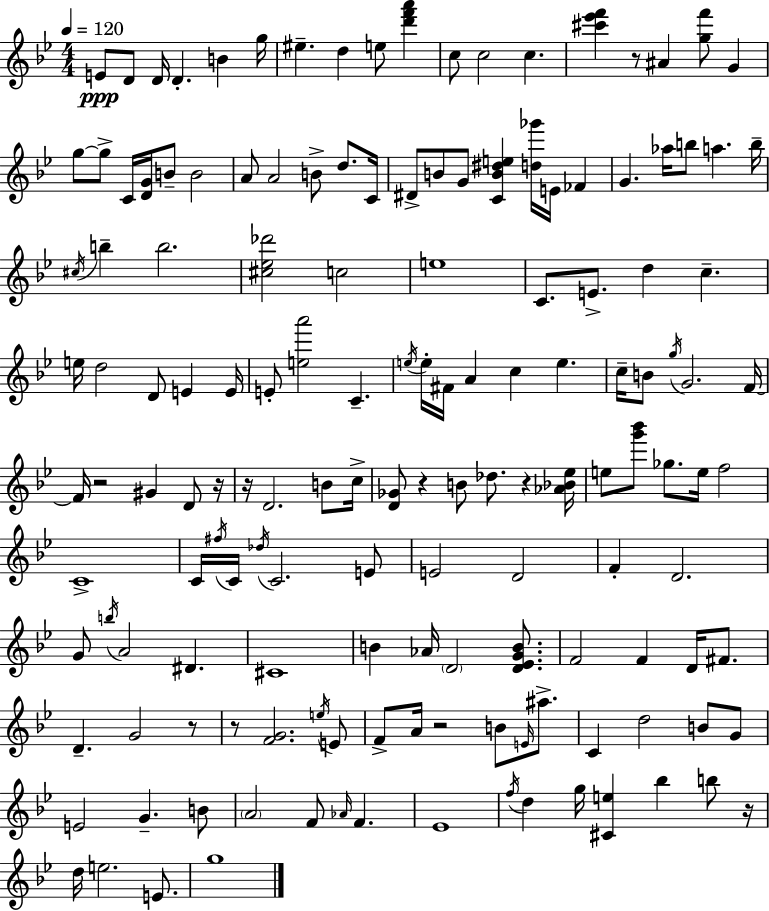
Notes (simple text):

E4/e D4/e D4/s D4/q. B4/q G5/s E#5/q. D5/q E5/e [D6,F6,A6]/q C5/e C5/h C5/q. [C#6,Eb6,F6]/q R/e A#4/q [G5,F6]/e G4/q G5/e G5/e C4/s [D4,G4]/s B4/e B4/h A4/e A4/h B4/e D5/e. C4/s D#4/e B4/e G4/e [C4,B4,D#5,E5]/q [D5,Gb6]/s E4/s Fb4/q G4/q. Ab5/s B5/e A5/q. B5/s {C#5/s} B5/q B5/h. [C#5,Eb5,Db6]/h C5/h E5/w C4/e. E4/e. D5/q C5/q. E5/s D5/h D4/e E4/q E4/s E4/e [E5,A6]/h C4/q. {E5/s} E5/s F#4/s A4/q C5/q E5/q. C5/s B4/e {G5/s} G4/h. F4/s F4/s R/h G#4/q D4/e R/s R/s D4/h. B4/e C5/s [D4,Gb4]/e R/q B4/e Db5/e. R/q [Ab4,Bb4,Eb5]/s E5/e [G6,Bb6]/e Gb5/e. E5/s F5/h C4/w C4/s {F#5/s} C4/s {Db5/s} C4/h. E4/e E4/h D4/h F4/q D4/h. G4/e {B5/s} A4/h D#4/q. C#4/w B4/q Ab4/s D4/h [D4,Eb4,G4,B4]/e. F4/h F4/q D4/s F#4/e. D4/q. G4/h R/e R/e [F4,G4]/h. {E5/s} E4/e F4/e A4/s R/h B4/e {E4/s} A#5/e. C4/q D5/h B4/e G4/e E4/h G4/q. B4/e A4/h F4/e {Ab4/s} F4/q. Eb4/w {F5/s} D5/q G5/s [C#4,E5]/q Bb5/q B5/e R/s D5/s E5/h. E4/e. G5/w